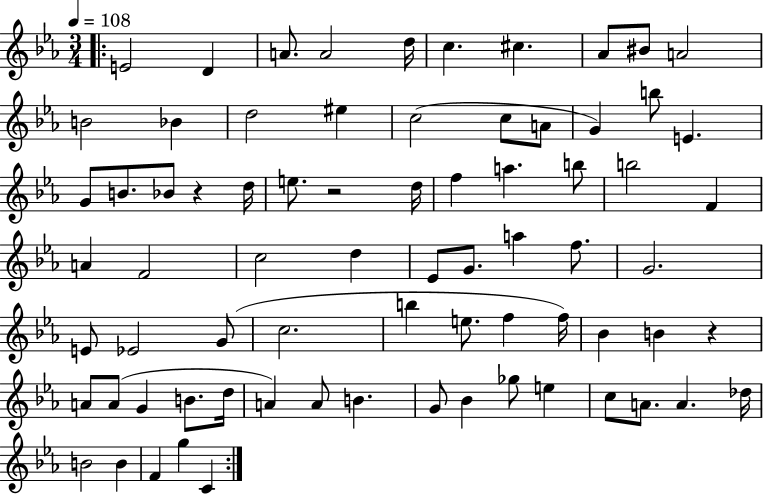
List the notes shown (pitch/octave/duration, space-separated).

E4/h D4/q A4/e. A4/h D5/s C5/q. C#5/q. Ab4/e B#4/e A4/h B4/h Bb4/q D5/h E#5/q C5/h C5/e A4/e G4/q B5/e E4/q. G4/e B4/e. Bb4/e R/q D5/s E5/e. R/h D5/s F5/q A5/q. B5/e B5/h F4/q A4/q F4/h C5/h D5/q Eb4/e G4/e. A5/q F5/e. G4/h. E4/e Eb4/h G4/e C5/h. B5/q E5/e. F5/q F5/s Bb4/q B4/q R/q A4/e A4/e G4/q B4/e. D5/s A4/q A4/e B4/q. G4/e Bb4/q Gb5/e E5/q C5/e A4/e. A4/q. Db5/s B4/h B4/q F4/q G5/q C4/q